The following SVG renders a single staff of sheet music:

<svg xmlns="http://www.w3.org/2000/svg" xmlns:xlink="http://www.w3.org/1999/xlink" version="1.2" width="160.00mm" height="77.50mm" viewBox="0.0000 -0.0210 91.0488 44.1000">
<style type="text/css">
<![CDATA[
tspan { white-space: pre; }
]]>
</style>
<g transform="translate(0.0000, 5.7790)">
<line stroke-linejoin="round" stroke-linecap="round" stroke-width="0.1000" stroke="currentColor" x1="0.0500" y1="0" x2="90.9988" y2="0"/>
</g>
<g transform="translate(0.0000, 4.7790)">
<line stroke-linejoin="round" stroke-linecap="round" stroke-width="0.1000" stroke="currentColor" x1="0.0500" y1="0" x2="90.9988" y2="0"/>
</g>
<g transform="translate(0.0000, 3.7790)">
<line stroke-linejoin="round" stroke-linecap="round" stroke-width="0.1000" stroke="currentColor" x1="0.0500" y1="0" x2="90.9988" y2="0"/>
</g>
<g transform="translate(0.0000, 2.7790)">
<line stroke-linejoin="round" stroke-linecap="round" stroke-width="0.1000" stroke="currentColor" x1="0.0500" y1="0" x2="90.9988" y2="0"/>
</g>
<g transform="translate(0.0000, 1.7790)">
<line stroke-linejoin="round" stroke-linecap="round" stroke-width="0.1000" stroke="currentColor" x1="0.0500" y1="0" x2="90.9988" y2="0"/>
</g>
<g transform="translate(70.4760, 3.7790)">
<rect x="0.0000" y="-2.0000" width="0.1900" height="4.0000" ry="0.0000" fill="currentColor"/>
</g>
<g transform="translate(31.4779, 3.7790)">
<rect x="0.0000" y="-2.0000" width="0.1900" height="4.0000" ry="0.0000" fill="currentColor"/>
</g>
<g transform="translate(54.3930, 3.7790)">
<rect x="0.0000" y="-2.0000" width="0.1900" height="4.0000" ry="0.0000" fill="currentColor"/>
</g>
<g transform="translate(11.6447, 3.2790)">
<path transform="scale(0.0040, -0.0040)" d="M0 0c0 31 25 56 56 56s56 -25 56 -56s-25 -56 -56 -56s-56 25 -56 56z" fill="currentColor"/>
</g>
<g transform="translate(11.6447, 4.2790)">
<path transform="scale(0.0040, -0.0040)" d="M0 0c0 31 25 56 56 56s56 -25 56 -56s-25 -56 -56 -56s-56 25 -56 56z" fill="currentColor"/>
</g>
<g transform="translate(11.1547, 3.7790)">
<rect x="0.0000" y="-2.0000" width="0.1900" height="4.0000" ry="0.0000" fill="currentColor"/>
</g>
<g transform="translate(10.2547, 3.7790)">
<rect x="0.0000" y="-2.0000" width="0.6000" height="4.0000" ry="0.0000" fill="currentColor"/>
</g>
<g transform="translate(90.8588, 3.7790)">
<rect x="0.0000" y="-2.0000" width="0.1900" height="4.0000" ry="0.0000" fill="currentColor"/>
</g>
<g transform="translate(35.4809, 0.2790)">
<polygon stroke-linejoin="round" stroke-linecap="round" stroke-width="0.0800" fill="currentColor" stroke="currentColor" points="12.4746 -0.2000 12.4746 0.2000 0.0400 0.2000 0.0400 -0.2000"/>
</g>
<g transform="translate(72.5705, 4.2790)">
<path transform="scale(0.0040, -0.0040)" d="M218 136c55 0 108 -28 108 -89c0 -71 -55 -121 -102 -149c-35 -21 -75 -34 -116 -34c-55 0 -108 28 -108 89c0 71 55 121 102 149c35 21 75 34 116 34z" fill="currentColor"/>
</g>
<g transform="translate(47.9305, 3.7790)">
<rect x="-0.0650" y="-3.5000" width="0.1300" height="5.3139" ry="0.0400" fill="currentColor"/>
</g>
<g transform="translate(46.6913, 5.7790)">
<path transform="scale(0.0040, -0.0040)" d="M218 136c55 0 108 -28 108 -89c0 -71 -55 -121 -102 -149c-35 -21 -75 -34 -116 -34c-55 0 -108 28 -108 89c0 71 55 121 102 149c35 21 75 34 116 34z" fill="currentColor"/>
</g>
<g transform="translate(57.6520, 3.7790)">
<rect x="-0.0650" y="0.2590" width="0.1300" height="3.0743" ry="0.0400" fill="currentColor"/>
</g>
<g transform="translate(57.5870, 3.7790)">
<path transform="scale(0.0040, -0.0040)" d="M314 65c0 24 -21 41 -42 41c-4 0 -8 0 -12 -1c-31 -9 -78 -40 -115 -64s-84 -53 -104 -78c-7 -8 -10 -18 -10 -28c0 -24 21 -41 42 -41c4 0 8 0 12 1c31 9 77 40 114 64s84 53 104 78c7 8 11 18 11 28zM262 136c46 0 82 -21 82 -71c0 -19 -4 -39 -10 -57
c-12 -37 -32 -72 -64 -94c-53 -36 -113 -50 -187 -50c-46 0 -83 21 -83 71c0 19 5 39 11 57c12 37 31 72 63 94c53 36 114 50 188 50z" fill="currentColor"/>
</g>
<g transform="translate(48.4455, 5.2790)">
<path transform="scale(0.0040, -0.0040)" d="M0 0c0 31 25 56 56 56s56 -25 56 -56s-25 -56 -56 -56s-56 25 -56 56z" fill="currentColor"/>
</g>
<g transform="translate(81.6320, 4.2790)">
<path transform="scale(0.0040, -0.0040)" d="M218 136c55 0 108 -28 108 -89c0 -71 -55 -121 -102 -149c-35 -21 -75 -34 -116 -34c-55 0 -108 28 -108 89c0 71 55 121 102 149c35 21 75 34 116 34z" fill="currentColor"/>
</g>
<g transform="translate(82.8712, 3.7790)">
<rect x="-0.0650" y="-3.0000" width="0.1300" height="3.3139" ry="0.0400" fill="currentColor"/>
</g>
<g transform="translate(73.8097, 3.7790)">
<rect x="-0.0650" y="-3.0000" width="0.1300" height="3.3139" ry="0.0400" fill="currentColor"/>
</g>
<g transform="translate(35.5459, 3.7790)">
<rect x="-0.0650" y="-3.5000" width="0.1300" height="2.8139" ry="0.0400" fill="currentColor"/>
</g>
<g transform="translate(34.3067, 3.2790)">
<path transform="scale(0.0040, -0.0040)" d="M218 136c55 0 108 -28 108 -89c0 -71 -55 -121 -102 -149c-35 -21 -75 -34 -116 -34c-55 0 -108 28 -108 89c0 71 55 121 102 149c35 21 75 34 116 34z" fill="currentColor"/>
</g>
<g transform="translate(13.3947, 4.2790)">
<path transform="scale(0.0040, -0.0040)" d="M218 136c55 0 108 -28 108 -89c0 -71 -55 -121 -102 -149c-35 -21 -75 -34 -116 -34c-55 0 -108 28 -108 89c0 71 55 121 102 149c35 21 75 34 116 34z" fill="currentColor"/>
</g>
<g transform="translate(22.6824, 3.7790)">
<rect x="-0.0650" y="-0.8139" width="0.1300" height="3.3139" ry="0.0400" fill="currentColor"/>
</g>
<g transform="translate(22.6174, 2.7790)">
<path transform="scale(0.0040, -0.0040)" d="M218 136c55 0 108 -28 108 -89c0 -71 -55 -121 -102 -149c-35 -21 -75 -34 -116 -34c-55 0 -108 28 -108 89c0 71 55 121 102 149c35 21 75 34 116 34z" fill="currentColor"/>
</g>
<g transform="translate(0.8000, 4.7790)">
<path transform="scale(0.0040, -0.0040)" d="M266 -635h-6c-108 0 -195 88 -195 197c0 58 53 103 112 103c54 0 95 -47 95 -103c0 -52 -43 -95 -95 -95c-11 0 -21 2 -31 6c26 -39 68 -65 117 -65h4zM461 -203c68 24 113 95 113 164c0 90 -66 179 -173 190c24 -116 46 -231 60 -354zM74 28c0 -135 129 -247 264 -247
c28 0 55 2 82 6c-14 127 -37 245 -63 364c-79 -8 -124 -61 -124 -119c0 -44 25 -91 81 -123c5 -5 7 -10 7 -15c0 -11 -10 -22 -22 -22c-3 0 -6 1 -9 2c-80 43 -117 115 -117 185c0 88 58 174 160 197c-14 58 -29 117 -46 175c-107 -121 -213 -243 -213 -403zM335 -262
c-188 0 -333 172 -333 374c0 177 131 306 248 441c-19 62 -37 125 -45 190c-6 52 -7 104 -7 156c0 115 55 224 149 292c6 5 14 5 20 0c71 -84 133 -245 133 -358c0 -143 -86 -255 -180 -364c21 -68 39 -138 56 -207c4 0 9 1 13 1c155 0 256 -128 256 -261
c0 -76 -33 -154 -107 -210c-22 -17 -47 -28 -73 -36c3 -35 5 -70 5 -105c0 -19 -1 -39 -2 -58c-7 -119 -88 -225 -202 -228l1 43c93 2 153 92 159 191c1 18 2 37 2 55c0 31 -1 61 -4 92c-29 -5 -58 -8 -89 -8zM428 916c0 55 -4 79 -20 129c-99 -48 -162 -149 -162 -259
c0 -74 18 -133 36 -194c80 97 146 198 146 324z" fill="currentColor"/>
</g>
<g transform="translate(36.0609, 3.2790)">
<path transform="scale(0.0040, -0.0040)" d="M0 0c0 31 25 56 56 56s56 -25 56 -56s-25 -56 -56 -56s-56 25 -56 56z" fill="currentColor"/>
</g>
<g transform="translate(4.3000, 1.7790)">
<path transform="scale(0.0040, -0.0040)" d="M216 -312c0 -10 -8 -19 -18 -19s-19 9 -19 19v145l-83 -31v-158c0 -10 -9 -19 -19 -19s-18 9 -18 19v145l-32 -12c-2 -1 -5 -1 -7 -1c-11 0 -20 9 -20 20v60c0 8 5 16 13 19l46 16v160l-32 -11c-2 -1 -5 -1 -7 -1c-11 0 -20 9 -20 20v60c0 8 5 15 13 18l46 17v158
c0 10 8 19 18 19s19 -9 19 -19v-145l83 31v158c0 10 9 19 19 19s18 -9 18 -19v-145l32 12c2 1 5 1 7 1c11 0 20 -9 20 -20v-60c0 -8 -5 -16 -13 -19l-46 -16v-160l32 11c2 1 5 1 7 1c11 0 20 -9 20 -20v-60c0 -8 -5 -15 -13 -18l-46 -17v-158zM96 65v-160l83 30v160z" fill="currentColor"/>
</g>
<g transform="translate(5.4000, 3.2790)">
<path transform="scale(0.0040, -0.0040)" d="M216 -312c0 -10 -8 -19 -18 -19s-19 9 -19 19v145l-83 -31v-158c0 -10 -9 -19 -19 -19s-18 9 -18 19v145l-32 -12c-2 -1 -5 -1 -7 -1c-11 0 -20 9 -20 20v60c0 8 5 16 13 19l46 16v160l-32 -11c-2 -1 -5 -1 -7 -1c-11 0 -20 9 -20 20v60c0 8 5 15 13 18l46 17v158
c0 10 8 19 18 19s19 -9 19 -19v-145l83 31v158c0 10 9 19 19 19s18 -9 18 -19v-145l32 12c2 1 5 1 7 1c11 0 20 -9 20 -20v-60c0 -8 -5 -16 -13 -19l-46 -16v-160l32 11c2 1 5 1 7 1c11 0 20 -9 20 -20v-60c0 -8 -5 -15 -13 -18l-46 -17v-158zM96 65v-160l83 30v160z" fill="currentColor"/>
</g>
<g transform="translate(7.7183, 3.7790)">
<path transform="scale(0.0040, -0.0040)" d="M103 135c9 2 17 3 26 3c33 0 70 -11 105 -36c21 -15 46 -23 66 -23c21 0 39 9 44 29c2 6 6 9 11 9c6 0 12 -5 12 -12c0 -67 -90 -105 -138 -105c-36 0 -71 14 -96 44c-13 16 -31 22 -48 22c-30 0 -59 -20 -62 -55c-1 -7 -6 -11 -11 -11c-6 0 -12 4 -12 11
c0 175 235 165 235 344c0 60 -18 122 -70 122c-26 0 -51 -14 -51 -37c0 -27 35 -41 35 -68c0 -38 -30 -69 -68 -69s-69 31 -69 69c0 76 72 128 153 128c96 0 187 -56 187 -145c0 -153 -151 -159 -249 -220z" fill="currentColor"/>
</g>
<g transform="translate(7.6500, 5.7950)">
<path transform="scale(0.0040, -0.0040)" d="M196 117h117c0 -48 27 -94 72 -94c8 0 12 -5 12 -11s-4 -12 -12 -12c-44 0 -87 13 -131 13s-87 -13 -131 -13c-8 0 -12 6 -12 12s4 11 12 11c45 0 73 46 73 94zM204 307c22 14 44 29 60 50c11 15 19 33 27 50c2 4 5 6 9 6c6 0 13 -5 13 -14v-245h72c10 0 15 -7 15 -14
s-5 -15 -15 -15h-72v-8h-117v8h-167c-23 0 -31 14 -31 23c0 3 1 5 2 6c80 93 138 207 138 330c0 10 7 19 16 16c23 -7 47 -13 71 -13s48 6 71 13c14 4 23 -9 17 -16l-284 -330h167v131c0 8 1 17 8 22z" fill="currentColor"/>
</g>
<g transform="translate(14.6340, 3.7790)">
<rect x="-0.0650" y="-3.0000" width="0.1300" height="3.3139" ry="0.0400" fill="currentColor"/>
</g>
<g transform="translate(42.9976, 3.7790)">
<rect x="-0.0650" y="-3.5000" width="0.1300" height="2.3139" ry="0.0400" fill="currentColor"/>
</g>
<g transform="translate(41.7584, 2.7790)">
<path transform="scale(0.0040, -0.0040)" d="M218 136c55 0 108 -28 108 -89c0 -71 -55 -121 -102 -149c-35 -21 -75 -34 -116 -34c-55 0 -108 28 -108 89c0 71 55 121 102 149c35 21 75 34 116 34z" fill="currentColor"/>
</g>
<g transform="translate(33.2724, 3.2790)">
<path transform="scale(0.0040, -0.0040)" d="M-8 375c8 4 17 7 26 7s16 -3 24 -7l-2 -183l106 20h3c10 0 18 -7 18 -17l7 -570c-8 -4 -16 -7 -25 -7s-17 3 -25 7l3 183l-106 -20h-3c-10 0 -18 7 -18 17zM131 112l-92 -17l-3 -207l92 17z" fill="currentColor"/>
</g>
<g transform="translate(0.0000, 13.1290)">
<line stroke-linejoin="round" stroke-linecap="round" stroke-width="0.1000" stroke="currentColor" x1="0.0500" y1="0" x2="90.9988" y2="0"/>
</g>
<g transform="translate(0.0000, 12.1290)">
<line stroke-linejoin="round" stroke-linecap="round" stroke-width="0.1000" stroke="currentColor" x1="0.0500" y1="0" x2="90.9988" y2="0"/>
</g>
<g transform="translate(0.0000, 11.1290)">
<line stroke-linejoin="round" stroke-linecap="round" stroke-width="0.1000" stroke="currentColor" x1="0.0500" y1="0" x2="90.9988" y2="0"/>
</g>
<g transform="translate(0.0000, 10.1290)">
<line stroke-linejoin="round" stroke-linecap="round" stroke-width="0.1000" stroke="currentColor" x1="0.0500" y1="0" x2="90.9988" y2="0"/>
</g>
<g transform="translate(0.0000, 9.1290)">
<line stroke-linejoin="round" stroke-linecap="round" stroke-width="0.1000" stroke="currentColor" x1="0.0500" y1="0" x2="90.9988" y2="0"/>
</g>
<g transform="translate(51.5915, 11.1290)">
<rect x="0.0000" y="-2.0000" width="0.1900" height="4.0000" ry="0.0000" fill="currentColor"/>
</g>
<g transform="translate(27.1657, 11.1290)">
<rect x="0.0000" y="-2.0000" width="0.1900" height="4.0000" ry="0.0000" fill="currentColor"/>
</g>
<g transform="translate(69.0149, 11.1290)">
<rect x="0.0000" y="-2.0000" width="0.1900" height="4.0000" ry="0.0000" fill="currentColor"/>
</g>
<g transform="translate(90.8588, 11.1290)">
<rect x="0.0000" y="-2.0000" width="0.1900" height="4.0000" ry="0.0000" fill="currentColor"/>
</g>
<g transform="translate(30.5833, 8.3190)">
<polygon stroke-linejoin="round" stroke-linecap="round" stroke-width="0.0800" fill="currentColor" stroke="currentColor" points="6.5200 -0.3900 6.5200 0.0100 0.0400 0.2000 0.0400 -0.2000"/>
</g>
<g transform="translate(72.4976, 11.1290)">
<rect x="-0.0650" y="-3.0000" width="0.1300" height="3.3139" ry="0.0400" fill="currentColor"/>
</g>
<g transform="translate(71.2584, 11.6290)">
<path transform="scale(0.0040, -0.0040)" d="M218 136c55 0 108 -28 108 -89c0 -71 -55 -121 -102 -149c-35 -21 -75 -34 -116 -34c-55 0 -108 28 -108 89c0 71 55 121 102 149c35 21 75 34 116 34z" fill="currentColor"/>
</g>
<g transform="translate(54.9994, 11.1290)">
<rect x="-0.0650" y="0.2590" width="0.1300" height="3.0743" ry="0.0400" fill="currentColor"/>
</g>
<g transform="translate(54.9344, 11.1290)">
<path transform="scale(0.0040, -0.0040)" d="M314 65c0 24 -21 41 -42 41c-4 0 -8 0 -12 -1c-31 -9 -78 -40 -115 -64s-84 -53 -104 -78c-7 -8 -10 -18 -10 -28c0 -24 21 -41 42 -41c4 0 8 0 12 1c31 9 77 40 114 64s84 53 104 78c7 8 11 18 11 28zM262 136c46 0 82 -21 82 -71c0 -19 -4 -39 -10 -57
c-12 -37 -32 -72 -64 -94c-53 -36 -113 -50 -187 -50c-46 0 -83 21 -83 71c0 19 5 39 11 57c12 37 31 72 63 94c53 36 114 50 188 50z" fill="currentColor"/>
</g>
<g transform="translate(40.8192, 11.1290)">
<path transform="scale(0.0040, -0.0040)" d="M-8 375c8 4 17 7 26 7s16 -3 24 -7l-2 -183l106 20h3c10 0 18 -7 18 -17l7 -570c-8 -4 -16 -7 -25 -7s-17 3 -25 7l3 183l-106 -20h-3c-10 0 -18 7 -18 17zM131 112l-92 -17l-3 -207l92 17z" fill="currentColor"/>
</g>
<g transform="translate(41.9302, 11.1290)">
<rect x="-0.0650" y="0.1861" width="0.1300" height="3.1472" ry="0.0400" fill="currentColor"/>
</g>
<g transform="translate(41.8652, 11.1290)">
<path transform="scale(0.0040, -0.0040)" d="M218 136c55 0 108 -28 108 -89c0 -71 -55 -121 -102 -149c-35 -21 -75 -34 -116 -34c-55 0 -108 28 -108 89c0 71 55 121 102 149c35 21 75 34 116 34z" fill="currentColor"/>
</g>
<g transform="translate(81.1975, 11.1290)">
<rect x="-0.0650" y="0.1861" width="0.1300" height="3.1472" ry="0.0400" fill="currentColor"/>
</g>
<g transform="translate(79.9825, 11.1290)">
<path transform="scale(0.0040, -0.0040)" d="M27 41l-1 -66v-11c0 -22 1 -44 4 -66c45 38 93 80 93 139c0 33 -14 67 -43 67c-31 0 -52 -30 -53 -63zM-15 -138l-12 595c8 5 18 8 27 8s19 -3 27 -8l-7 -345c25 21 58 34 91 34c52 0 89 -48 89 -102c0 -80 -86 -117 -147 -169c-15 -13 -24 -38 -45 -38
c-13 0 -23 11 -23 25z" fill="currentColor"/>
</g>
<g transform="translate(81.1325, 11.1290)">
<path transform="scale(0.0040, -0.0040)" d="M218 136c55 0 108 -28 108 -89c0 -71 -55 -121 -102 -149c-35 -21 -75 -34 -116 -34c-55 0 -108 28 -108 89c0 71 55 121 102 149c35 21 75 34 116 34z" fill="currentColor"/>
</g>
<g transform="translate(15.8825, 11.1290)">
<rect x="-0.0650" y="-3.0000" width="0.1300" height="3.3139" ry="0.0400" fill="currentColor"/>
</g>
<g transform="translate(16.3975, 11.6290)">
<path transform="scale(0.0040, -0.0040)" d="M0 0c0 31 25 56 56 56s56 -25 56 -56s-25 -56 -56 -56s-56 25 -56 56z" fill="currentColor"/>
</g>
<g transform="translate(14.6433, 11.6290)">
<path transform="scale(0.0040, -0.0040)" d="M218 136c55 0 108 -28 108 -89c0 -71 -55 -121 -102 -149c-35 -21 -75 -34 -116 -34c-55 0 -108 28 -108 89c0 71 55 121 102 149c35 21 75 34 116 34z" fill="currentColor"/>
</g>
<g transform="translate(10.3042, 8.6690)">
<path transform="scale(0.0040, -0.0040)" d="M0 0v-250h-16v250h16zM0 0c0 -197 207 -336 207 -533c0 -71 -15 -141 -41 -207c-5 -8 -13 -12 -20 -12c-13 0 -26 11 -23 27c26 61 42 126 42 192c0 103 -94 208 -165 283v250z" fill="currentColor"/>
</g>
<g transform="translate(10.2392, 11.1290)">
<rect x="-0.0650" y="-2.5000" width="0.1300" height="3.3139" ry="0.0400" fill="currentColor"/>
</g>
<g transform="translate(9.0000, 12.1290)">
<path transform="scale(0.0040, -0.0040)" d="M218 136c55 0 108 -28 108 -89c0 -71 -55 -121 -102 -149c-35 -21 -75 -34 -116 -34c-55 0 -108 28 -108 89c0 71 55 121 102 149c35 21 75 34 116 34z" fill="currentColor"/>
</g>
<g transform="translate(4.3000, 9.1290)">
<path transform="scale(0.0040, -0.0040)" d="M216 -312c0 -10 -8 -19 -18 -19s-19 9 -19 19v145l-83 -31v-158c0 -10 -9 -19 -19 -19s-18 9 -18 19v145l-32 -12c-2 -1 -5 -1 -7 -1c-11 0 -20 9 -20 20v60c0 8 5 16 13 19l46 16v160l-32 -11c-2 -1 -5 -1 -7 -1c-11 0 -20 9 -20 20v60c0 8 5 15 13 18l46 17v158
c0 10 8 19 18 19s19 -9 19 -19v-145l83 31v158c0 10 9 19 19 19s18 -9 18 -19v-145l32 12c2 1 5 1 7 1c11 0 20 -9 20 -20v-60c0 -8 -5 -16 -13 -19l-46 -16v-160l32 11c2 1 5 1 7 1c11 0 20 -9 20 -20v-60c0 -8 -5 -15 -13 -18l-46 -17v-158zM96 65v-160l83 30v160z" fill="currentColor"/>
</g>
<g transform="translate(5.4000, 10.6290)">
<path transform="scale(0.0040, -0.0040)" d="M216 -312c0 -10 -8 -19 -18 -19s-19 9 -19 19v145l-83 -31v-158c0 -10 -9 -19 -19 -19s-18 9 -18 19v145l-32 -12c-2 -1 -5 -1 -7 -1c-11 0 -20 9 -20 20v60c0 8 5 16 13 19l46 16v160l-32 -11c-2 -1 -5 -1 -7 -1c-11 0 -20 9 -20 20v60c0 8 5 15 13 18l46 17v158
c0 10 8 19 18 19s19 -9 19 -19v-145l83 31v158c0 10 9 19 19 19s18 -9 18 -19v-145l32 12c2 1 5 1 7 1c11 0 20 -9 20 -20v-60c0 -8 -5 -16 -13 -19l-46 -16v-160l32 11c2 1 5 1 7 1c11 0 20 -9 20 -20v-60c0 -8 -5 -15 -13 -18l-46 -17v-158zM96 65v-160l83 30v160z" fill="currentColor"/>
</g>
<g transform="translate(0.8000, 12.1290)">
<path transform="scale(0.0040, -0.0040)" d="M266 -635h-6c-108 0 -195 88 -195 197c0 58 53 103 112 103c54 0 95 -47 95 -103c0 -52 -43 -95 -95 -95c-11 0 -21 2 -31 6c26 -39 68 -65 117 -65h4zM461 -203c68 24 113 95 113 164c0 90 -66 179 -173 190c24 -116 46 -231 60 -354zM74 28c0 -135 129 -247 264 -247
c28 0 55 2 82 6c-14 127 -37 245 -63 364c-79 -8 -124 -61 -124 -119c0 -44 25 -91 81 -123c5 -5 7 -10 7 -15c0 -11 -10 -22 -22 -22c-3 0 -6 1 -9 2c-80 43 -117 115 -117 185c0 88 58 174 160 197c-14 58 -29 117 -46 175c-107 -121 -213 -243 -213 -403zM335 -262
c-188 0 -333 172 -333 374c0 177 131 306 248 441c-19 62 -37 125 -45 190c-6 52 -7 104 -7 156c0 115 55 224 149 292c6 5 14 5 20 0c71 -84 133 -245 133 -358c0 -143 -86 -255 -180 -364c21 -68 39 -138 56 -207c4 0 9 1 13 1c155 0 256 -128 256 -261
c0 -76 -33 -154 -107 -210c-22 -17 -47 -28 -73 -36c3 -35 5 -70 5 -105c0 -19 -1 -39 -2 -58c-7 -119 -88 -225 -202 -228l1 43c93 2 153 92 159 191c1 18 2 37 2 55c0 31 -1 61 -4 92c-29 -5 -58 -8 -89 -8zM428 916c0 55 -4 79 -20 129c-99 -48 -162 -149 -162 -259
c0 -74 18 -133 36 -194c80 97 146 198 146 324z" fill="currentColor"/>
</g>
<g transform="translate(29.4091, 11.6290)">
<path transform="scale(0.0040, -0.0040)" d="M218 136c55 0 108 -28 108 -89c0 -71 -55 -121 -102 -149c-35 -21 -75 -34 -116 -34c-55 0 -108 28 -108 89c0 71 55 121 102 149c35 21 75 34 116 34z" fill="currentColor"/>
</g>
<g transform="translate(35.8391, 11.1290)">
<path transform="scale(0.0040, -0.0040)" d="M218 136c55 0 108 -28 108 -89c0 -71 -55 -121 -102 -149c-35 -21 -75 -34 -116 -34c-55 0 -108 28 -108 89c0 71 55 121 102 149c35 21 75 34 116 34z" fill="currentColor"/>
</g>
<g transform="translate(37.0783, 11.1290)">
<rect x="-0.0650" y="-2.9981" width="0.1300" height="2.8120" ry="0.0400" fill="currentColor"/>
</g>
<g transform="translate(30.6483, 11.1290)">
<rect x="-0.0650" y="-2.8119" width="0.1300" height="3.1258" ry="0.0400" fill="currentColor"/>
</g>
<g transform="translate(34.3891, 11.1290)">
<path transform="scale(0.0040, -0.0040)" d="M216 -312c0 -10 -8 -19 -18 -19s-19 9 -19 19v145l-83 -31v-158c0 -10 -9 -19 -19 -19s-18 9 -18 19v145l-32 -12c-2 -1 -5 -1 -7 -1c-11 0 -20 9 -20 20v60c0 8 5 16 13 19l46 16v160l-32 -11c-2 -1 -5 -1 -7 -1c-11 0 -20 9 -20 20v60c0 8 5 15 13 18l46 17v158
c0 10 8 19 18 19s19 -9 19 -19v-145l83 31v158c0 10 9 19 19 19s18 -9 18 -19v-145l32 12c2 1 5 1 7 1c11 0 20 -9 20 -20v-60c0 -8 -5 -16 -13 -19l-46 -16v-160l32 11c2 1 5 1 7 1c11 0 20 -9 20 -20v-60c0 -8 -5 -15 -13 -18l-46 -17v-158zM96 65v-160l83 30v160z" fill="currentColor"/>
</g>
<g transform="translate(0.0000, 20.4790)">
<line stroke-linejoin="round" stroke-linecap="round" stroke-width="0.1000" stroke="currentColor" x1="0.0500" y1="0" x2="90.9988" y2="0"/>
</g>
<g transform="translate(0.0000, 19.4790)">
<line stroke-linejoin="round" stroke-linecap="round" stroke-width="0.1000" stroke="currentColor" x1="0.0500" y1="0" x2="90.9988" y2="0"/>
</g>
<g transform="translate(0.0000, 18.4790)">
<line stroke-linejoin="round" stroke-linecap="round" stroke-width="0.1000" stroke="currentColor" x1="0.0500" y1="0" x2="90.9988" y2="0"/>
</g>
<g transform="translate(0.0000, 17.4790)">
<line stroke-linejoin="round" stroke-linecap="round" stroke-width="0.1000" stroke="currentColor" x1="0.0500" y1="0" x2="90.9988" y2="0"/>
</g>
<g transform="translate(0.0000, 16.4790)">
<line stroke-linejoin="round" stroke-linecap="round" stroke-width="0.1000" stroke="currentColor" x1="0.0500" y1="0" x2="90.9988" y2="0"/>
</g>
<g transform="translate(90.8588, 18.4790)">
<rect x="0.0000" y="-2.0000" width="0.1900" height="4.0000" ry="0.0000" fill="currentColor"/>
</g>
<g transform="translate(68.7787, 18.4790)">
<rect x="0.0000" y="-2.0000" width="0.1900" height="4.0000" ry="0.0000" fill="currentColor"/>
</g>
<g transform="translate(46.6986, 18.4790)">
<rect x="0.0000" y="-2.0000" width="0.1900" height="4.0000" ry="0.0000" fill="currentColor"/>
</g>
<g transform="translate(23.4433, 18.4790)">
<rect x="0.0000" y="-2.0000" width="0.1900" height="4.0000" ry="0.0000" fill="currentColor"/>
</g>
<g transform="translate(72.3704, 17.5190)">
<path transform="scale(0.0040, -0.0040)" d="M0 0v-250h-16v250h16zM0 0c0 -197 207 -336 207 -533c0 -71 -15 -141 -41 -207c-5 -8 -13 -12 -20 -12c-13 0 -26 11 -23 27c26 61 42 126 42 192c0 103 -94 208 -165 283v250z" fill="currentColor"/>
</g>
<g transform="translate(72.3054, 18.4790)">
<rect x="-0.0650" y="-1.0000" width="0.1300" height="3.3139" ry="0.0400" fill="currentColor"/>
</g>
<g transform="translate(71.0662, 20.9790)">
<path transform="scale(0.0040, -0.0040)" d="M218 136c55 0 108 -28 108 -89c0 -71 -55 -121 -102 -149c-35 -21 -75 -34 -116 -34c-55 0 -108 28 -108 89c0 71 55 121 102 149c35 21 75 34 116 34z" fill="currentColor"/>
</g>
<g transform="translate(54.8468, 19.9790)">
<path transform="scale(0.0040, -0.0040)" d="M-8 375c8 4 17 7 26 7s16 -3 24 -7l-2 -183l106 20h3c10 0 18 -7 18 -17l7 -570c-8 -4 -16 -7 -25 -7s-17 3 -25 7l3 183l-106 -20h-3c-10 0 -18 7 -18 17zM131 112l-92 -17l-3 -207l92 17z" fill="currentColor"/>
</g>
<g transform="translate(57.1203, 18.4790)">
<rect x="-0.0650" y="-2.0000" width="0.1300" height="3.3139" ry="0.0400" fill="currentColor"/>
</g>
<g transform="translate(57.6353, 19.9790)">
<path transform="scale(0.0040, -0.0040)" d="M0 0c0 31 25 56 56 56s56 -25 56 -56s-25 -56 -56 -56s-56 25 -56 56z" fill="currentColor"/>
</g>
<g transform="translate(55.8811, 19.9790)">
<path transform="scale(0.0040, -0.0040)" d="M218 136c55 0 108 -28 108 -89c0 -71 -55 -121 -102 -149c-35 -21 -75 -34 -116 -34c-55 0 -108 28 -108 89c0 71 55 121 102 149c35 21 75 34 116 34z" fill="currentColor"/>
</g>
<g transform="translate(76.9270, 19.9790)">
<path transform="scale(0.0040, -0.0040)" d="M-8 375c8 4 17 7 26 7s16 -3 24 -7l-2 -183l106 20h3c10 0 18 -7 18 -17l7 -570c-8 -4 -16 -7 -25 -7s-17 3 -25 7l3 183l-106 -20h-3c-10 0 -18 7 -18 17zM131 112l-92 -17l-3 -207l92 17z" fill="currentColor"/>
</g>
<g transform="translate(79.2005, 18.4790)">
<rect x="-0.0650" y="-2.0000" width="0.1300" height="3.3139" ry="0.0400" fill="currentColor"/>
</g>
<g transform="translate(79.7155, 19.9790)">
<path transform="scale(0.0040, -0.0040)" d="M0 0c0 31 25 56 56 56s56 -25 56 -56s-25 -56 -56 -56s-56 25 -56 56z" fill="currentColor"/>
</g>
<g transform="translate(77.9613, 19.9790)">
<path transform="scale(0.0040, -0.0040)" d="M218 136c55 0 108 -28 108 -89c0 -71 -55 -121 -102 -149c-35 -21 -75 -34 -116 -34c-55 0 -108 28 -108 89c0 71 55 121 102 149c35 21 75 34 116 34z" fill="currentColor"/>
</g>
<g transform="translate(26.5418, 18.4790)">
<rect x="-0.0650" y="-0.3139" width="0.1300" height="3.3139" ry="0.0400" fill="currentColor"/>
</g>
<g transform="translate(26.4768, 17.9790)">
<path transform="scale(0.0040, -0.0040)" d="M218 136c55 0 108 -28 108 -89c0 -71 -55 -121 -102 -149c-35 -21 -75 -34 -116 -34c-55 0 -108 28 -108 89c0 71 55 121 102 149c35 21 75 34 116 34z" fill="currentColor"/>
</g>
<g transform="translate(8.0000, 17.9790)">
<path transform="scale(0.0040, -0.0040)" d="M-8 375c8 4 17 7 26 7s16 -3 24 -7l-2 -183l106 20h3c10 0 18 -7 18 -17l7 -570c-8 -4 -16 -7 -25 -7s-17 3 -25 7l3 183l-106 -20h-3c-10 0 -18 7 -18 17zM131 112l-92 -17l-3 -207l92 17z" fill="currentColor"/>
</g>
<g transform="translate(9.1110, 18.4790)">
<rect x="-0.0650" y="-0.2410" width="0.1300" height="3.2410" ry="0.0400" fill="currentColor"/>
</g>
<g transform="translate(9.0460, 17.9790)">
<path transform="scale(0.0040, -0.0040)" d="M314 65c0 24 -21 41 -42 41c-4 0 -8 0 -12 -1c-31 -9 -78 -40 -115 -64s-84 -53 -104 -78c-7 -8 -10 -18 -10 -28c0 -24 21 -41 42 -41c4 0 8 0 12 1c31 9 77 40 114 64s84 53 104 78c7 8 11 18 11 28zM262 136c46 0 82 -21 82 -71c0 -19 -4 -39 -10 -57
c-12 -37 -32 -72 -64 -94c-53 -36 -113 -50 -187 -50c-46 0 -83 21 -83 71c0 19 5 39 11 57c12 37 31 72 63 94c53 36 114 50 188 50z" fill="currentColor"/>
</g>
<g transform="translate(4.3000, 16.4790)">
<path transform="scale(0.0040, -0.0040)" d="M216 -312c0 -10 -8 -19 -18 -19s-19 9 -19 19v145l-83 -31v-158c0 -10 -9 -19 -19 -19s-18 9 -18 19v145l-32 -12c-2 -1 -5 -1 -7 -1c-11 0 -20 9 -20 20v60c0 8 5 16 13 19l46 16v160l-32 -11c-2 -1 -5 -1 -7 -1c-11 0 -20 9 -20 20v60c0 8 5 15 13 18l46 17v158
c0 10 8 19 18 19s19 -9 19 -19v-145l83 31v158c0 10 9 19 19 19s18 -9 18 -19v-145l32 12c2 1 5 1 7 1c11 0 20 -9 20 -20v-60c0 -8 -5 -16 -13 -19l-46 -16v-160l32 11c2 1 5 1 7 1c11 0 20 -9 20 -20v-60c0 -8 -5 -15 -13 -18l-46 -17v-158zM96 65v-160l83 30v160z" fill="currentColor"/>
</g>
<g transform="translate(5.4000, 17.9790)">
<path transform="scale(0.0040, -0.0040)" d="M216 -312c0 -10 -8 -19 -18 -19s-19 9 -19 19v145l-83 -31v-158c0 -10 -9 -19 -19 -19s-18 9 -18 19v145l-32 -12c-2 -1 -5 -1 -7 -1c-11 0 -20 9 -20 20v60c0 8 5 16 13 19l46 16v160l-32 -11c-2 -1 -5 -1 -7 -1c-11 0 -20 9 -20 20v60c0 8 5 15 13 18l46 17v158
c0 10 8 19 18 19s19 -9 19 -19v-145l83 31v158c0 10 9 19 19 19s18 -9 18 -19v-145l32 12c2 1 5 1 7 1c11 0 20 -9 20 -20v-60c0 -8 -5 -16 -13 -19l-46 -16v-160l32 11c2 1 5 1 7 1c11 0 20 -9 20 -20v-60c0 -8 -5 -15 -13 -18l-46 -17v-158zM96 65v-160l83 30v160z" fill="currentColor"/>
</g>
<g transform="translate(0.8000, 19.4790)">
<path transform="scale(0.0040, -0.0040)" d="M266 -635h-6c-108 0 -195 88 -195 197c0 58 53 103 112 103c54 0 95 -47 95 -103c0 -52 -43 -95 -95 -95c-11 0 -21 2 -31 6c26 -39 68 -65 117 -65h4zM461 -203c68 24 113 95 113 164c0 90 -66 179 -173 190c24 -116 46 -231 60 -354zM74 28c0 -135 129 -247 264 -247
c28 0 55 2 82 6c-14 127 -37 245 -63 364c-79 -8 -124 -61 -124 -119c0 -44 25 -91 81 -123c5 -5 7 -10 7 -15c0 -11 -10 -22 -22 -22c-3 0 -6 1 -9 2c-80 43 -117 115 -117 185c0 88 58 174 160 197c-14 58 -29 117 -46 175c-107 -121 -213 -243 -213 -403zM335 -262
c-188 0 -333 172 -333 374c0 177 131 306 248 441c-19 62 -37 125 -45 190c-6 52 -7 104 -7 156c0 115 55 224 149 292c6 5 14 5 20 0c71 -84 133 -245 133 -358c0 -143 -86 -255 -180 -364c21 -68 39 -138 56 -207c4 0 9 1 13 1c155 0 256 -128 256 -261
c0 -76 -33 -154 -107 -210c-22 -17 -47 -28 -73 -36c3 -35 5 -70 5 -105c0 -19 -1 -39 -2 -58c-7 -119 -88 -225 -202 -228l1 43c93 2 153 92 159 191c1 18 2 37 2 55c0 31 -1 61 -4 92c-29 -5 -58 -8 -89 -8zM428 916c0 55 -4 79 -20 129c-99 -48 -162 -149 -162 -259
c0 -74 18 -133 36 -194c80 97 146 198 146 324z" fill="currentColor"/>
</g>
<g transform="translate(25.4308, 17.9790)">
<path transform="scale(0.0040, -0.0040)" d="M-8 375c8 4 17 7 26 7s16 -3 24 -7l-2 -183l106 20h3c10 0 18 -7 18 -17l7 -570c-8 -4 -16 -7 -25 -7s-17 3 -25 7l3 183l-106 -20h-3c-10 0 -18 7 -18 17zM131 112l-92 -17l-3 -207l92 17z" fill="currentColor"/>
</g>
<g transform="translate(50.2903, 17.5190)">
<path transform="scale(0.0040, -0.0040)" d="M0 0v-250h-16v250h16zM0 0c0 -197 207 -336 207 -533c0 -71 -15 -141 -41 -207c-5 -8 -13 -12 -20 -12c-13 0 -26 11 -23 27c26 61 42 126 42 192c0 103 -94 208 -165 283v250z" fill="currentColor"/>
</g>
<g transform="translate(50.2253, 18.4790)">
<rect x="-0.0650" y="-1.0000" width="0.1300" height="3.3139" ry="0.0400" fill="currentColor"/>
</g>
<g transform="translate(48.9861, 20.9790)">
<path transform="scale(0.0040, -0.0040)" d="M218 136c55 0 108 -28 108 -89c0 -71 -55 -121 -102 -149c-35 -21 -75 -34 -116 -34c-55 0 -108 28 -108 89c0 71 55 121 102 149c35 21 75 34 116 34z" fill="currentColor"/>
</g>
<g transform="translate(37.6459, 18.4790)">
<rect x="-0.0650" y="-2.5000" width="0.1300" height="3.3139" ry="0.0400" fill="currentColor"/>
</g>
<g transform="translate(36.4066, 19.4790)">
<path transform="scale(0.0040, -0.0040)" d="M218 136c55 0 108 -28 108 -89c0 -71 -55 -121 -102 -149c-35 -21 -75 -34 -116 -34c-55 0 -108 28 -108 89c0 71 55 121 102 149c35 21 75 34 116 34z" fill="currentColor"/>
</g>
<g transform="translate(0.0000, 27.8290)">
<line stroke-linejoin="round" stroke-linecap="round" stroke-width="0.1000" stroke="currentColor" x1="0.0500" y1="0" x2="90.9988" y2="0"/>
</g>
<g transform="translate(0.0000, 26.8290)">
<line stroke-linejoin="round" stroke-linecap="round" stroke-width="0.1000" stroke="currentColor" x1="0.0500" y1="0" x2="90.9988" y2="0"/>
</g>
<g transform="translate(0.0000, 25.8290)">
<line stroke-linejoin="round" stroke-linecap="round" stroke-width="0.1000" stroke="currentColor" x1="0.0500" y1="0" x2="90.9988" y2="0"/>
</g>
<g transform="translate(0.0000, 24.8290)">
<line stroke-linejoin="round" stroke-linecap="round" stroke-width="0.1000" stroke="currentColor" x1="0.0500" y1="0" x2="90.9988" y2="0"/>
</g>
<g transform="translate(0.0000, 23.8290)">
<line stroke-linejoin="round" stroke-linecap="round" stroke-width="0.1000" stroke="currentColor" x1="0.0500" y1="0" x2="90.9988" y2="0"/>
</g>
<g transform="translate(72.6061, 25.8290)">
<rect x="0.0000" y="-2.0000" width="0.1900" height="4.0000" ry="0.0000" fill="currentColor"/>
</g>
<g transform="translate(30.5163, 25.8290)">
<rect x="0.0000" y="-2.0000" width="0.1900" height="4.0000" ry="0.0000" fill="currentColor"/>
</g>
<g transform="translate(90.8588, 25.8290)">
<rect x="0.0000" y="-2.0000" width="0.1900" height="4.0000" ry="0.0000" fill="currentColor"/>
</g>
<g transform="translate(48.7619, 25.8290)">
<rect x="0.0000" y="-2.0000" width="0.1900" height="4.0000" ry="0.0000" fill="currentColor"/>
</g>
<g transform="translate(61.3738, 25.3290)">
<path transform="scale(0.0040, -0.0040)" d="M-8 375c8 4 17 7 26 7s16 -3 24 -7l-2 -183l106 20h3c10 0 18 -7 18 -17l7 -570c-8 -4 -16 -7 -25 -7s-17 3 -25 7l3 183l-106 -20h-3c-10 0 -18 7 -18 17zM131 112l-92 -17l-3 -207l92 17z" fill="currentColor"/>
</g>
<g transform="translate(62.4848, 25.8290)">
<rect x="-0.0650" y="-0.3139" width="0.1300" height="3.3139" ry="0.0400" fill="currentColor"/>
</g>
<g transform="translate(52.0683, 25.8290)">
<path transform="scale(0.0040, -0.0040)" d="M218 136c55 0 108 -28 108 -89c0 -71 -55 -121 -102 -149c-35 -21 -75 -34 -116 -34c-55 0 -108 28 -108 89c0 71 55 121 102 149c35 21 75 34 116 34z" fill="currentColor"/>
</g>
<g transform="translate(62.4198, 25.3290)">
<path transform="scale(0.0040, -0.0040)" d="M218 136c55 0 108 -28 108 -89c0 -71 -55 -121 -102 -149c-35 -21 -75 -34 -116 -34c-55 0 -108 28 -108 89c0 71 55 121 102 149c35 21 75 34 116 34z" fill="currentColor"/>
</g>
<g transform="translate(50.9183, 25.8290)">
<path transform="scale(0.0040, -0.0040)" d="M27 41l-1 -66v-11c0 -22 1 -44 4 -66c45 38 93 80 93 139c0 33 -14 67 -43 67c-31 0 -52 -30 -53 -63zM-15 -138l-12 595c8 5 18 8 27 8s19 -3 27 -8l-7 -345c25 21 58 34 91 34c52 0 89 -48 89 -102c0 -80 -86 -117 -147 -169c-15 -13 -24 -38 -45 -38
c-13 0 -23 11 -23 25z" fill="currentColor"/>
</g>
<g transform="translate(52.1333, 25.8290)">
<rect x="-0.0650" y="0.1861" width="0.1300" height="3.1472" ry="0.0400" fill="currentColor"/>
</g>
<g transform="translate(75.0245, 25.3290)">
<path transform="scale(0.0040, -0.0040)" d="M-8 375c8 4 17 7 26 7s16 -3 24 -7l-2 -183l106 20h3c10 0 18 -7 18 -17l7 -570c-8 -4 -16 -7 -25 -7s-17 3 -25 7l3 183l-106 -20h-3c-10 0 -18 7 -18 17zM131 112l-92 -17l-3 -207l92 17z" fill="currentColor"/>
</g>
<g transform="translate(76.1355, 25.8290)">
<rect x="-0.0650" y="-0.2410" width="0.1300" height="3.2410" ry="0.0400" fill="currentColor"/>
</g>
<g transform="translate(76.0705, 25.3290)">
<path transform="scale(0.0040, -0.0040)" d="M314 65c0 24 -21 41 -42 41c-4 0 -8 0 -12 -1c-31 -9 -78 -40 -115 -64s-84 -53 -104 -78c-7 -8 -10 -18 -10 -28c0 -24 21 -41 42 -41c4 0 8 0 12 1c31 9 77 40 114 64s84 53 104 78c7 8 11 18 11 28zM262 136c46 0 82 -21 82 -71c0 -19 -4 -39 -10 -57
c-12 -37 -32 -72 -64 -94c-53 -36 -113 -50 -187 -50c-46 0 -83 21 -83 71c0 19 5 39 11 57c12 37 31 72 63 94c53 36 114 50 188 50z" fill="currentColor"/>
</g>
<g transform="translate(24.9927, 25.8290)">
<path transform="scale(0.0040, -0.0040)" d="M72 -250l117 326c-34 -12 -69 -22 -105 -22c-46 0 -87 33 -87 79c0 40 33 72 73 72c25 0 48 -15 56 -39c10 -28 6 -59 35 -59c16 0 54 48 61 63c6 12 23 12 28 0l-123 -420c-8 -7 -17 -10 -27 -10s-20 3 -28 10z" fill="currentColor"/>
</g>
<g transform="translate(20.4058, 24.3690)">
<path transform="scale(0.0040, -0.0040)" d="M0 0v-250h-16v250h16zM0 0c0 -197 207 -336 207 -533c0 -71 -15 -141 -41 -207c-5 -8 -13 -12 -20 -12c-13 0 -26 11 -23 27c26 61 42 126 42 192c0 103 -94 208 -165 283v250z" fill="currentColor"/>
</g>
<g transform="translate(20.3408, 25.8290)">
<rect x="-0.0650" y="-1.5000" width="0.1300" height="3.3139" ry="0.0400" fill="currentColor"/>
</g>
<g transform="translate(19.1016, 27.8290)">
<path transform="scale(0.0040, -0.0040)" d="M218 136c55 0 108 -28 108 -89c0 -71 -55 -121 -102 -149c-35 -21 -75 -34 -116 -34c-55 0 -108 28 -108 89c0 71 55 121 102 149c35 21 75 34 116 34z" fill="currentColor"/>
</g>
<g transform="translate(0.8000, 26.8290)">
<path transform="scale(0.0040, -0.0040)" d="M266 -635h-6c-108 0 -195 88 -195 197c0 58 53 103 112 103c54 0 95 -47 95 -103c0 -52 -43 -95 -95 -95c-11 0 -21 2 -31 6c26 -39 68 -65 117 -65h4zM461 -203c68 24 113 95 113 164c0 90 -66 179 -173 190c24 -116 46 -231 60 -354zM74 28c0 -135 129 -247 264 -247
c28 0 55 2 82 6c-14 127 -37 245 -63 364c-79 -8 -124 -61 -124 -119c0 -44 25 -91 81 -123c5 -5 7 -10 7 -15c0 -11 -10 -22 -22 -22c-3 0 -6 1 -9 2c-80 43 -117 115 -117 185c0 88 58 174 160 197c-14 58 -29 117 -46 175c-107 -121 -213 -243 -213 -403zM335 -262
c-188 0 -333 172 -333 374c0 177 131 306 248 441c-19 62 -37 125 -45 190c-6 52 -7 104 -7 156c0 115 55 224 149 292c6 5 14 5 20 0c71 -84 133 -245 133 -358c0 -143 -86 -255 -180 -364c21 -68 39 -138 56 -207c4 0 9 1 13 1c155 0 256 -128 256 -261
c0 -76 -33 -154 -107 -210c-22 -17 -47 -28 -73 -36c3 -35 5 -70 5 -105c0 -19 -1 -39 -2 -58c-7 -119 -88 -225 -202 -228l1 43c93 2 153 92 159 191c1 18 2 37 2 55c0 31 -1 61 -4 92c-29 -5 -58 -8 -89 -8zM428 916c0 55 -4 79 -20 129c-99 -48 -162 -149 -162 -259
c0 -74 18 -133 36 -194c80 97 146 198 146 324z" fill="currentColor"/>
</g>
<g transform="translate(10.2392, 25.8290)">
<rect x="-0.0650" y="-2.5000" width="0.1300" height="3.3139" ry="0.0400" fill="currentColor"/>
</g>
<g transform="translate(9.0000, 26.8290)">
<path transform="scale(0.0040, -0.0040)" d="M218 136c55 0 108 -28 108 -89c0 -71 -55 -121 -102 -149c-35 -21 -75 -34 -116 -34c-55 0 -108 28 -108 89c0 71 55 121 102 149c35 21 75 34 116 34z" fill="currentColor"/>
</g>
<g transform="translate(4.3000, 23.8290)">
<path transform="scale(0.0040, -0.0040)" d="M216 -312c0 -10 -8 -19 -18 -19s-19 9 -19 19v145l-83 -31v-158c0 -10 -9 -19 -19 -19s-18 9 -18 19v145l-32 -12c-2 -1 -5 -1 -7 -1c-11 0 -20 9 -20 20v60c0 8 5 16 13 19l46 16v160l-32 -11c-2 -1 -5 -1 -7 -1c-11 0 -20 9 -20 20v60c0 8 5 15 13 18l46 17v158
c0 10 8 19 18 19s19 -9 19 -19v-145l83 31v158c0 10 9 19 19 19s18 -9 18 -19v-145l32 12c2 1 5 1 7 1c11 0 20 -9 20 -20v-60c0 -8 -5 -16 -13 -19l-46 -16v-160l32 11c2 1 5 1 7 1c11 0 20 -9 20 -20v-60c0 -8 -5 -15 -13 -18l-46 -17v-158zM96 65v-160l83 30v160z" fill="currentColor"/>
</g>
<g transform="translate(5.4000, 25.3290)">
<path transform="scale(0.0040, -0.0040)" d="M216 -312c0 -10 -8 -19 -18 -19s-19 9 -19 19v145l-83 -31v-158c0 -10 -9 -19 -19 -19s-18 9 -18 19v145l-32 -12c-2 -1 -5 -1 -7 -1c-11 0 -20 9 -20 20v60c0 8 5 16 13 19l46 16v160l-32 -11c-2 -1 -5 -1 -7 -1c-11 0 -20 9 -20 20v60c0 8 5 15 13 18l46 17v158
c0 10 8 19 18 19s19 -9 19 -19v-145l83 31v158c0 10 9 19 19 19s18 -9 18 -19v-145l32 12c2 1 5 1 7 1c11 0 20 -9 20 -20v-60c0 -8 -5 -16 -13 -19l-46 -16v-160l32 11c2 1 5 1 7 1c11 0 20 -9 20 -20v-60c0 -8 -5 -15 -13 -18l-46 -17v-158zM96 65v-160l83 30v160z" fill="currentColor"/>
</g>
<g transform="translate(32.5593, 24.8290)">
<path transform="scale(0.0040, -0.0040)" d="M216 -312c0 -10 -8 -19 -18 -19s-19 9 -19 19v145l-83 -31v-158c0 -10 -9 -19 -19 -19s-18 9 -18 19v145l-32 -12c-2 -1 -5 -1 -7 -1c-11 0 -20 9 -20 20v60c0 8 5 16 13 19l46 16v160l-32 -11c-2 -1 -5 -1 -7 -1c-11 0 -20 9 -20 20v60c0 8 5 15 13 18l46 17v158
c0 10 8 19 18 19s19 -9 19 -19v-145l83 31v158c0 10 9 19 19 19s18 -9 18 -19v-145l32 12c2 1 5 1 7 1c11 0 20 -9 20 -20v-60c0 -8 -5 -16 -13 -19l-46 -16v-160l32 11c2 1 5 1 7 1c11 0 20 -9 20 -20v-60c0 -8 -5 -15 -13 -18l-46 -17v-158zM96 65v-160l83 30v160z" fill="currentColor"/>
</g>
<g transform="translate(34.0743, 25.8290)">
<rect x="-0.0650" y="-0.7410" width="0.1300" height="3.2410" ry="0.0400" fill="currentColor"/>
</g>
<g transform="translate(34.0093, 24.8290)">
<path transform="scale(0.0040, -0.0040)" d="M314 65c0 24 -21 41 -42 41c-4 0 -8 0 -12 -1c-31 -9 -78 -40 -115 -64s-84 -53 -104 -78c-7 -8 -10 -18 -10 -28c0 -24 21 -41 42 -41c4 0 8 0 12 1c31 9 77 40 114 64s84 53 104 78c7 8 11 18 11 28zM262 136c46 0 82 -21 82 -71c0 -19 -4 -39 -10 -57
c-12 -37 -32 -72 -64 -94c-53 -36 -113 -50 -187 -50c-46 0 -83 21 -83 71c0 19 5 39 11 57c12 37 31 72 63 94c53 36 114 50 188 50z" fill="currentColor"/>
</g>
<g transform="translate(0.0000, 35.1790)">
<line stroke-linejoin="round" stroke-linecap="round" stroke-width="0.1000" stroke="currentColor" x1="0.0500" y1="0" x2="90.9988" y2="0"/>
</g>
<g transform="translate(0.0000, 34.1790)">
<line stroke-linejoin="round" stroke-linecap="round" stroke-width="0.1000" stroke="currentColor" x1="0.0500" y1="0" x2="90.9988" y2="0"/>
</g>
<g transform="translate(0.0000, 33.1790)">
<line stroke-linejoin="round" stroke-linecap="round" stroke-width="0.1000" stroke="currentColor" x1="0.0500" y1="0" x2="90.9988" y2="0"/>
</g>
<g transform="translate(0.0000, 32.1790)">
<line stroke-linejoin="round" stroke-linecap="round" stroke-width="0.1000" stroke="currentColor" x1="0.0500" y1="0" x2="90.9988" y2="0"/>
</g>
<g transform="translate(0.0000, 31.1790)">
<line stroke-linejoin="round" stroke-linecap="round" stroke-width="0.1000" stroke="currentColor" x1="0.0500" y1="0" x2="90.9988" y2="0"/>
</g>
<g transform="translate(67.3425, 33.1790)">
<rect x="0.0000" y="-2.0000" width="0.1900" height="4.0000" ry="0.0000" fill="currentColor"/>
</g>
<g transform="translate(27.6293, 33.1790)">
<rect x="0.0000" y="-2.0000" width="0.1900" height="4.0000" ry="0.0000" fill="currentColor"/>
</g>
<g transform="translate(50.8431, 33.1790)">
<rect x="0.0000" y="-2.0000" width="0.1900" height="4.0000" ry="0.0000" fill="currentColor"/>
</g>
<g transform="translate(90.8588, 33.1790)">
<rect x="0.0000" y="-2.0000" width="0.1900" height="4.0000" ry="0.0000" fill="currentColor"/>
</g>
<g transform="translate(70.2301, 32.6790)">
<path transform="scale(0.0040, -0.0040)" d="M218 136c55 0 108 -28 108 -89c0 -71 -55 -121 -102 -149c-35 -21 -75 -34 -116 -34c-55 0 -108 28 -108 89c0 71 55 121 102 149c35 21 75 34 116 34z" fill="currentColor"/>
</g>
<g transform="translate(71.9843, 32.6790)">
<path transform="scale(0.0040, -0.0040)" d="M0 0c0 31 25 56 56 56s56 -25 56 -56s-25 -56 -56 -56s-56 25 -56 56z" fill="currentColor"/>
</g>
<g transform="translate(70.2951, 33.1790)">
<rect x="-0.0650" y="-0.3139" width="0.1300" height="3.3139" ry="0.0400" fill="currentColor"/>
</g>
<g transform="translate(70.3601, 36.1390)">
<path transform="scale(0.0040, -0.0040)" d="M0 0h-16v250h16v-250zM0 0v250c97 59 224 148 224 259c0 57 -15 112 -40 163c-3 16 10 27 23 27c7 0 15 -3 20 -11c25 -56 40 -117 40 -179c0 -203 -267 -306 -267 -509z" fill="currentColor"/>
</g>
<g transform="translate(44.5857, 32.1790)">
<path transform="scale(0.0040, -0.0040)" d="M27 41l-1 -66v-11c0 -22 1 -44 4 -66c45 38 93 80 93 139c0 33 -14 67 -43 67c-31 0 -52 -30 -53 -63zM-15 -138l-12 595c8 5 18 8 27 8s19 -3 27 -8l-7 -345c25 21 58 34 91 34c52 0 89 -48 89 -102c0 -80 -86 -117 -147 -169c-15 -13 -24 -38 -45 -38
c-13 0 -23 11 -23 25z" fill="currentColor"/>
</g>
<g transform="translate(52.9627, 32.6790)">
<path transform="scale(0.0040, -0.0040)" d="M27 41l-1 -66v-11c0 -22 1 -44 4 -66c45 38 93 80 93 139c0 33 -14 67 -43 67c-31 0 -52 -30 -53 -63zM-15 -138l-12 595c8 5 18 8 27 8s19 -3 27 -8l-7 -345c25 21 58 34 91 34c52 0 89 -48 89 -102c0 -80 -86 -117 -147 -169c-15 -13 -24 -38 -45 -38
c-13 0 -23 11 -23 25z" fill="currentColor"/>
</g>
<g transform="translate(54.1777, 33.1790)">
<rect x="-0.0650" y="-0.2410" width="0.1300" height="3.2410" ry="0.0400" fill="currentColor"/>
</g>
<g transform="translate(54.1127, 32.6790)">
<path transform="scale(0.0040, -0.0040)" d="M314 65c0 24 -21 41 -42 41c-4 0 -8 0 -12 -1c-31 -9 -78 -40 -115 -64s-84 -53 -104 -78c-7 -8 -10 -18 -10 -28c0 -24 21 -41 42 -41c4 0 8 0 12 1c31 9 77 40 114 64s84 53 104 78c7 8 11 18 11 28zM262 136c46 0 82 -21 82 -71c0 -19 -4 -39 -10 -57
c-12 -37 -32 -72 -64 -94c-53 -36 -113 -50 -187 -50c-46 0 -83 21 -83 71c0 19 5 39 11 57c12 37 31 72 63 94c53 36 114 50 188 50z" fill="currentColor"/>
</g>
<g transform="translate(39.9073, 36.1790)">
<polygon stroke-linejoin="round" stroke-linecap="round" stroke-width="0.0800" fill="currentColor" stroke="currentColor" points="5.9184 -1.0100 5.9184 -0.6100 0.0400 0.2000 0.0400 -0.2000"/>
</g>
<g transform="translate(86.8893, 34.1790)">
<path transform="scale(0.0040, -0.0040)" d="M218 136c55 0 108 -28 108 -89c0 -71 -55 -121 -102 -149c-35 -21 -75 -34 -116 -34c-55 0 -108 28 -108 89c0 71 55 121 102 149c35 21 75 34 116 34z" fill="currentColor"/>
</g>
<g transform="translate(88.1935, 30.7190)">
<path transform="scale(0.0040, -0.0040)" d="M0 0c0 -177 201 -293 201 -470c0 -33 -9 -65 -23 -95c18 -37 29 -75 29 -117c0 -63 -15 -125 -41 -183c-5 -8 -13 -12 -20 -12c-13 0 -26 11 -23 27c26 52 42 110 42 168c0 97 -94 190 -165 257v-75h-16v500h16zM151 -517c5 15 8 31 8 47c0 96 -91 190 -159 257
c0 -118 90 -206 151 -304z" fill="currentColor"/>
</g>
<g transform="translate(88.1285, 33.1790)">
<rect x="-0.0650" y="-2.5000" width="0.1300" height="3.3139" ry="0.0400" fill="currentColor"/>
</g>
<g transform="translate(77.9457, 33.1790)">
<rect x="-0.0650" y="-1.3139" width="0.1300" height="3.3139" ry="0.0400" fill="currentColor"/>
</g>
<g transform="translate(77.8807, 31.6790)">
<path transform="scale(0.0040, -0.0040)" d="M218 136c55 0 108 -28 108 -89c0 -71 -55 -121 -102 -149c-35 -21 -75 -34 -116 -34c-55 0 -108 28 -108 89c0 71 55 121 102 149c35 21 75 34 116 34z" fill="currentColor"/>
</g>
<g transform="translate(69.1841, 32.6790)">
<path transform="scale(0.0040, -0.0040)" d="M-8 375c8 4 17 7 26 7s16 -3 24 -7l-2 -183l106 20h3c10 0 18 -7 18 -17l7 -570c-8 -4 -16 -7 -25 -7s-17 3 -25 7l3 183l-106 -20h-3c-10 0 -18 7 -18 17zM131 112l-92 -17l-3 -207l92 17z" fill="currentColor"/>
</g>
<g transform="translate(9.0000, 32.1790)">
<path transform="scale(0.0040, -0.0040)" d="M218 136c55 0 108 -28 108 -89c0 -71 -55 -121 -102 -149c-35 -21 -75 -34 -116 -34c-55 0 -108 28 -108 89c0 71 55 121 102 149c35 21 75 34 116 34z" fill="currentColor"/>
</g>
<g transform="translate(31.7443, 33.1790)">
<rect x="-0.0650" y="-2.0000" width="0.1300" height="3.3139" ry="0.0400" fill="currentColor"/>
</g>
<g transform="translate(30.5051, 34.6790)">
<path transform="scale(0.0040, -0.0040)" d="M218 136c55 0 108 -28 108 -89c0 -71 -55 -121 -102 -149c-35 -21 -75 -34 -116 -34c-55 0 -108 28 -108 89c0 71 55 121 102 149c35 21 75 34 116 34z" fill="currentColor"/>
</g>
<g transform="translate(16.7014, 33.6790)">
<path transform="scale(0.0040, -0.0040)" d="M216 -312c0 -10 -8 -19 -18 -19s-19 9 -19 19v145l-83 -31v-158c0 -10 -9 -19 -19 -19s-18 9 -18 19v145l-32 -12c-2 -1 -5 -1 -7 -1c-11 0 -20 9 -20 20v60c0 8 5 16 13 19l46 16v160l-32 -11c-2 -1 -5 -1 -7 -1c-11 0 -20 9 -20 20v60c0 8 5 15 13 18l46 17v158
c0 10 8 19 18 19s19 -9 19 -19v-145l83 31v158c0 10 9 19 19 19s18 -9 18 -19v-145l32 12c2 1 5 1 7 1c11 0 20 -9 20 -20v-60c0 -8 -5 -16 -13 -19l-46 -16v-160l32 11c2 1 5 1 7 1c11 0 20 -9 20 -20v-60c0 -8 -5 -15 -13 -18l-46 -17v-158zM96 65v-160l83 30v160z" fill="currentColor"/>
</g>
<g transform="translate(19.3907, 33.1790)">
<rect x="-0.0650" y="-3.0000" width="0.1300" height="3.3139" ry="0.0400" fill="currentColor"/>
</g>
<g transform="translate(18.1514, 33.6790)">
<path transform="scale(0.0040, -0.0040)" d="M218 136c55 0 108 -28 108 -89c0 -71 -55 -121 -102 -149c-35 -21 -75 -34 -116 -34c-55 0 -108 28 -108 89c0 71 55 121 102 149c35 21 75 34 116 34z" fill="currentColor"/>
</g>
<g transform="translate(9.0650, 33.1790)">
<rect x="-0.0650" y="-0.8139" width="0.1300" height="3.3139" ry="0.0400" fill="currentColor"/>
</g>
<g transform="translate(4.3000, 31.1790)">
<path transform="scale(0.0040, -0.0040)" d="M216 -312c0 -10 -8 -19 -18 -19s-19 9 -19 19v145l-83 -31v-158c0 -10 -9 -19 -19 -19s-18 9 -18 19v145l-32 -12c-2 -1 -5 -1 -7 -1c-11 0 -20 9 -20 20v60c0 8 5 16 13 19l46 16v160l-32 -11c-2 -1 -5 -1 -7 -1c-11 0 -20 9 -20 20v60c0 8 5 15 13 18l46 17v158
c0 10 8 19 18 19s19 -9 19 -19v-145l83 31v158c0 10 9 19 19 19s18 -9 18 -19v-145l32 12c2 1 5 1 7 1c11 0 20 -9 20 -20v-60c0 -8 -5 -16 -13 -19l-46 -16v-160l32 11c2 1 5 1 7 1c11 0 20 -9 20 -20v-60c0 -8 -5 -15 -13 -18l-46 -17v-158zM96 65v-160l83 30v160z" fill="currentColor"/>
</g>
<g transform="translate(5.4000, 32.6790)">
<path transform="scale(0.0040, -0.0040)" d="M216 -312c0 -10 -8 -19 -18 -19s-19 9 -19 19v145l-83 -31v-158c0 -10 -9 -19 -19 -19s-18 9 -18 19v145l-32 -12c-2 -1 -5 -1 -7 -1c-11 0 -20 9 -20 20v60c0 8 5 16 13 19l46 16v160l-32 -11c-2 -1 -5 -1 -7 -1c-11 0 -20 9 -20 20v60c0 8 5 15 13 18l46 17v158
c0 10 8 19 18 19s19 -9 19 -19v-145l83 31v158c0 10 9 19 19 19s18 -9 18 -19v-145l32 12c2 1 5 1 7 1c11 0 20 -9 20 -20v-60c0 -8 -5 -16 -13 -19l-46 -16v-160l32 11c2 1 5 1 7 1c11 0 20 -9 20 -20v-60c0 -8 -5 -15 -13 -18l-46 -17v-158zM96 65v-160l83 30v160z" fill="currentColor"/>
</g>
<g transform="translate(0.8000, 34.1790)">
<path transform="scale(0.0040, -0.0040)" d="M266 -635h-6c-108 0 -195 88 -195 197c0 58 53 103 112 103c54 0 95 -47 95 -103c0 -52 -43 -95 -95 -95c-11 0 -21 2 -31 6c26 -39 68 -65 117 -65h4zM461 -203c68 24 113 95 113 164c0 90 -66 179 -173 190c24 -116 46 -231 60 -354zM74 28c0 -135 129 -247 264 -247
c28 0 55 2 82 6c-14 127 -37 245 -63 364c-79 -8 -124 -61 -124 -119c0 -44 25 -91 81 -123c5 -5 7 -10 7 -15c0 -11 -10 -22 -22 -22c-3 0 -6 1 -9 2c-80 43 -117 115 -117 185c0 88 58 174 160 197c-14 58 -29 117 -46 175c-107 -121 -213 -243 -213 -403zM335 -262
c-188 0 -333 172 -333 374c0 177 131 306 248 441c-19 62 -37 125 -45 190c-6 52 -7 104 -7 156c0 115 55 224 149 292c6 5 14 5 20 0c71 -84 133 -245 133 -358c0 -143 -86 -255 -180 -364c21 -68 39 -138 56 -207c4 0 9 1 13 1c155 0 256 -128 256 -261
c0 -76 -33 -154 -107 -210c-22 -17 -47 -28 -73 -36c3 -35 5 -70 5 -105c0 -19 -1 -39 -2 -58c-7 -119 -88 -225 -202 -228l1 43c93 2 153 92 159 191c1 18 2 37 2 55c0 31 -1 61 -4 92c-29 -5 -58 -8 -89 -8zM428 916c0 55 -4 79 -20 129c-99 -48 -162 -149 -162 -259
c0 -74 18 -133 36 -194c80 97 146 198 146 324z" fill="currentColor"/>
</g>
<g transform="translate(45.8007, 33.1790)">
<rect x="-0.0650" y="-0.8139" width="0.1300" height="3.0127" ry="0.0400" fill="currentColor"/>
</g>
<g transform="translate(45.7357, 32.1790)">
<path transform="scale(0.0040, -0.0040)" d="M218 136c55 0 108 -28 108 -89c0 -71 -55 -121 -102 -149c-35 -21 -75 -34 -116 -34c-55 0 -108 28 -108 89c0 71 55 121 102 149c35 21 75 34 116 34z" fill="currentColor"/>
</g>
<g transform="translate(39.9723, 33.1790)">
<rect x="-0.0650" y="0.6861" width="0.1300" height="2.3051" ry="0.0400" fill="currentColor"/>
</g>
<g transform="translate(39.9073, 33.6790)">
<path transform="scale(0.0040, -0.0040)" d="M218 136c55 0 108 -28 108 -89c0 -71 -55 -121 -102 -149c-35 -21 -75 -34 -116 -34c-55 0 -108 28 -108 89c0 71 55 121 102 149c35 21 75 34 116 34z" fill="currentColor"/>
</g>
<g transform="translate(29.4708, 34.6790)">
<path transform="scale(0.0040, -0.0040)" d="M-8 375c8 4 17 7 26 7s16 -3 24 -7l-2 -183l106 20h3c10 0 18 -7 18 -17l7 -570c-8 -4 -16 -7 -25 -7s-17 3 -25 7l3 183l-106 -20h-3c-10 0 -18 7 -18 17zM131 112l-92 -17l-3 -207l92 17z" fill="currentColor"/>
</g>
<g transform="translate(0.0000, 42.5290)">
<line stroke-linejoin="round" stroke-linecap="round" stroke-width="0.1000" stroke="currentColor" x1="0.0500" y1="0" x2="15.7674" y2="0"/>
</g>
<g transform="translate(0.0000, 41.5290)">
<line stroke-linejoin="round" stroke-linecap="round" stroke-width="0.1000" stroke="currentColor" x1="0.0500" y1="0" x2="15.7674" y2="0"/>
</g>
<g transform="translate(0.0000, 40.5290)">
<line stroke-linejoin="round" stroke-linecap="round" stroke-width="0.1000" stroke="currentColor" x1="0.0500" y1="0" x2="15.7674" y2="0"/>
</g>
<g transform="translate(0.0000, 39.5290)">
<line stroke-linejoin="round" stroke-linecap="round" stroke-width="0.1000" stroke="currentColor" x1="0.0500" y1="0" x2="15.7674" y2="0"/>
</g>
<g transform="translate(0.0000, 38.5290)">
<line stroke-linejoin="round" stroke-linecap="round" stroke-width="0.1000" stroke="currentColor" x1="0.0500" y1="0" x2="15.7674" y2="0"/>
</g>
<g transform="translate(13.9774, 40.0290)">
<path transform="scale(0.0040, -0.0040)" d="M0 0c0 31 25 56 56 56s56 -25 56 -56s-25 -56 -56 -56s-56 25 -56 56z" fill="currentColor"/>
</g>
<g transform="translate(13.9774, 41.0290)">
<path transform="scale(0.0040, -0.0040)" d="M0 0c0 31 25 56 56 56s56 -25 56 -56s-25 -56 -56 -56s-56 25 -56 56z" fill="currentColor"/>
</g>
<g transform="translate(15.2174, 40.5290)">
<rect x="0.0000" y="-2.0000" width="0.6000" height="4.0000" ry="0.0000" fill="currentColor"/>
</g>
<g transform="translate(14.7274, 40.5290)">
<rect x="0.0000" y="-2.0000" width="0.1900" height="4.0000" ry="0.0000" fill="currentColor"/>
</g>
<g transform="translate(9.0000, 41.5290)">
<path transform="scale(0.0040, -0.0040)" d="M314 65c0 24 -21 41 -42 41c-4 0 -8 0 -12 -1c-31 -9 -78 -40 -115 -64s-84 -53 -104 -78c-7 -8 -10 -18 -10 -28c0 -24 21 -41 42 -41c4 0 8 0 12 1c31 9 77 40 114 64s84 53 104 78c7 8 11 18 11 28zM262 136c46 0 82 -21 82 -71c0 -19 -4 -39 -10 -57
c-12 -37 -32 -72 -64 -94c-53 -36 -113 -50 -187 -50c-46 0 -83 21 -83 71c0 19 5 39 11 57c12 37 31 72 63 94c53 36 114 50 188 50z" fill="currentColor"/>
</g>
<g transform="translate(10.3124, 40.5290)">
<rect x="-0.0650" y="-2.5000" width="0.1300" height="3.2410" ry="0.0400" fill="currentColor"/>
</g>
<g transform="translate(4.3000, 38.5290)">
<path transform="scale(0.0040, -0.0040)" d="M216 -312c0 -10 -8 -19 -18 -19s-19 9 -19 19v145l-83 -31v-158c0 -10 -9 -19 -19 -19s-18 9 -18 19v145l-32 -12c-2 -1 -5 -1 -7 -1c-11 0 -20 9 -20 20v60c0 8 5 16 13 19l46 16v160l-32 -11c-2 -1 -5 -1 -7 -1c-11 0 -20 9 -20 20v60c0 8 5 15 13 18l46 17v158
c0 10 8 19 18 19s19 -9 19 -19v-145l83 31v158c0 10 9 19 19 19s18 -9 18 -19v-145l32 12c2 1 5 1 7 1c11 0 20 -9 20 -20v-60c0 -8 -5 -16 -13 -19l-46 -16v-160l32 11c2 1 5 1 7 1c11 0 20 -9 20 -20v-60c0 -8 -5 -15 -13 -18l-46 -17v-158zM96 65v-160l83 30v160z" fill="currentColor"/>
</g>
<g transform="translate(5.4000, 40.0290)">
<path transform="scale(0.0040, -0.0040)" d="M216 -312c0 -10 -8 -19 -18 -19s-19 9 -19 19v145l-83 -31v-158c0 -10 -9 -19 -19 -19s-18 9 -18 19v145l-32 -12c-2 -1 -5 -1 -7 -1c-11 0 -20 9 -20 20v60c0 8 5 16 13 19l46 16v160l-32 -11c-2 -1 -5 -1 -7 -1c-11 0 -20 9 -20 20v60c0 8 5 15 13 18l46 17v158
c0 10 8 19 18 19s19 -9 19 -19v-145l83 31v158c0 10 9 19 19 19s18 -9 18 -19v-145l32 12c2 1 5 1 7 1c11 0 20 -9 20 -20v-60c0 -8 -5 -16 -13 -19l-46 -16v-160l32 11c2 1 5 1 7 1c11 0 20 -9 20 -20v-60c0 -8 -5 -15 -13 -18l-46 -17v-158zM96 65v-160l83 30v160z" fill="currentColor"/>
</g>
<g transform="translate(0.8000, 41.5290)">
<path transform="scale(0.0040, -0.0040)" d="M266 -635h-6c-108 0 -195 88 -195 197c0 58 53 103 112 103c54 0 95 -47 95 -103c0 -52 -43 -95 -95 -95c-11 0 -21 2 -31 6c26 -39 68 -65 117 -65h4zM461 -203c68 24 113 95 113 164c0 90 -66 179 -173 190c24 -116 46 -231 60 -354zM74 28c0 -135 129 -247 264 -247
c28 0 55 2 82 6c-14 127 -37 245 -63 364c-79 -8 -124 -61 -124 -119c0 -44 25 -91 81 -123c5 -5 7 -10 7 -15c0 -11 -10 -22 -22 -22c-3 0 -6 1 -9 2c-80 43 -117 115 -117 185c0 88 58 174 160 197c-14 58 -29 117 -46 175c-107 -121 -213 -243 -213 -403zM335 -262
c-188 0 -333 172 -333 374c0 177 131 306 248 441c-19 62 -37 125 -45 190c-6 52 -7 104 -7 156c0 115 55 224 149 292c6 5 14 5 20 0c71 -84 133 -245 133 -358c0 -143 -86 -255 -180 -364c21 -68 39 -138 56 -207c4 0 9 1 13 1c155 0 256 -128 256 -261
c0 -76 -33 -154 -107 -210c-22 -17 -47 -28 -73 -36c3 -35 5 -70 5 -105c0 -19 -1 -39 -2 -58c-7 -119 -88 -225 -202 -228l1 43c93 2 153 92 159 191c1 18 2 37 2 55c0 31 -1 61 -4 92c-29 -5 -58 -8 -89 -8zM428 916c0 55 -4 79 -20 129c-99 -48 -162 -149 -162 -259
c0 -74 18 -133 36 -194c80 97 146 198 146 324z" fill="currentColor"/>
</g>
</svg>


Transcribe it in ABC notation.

X:1
T:
M:2/4
L:1/8
K:D
|: A2 d2 | =c3/2 d E3/2 | B4 | A2 A2 |
G A3 | A ^B =B2 | B4 | A2 _B2 |
=c4 | =c2 G2 | D =F3 | D =F3 |
G2 E z | ^d4 | _B2 =c2 | =c4 |
d2 ^A2 | =F2 A _d | _c4 | =c3/2 e2 G/2 |
G4 :|